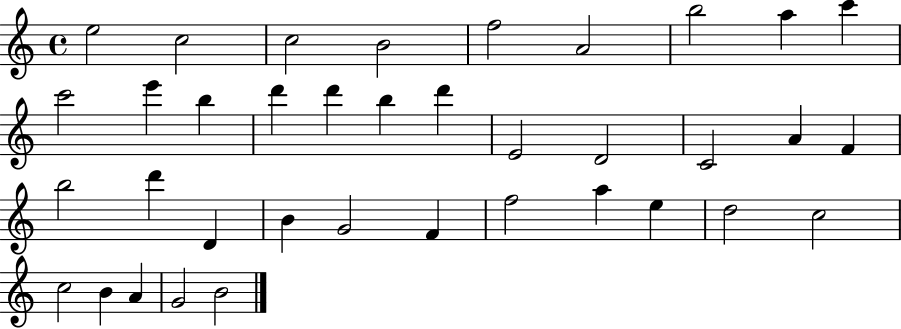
X:1
T:
M:C
L:1/8
K:C
e4 c4 | c4 B4 | f4 A4 | b4 a2 c'2 |
c'4 e'2 b2 | d'2 d'2 b2 d'2 | E4 D4 | C4 A2 F2 |
b4 d'2 D2 | B2 G4 F2 | f4 a2 e2 | d4 c4 |
c4 B2 A2 | G4 B4 |]